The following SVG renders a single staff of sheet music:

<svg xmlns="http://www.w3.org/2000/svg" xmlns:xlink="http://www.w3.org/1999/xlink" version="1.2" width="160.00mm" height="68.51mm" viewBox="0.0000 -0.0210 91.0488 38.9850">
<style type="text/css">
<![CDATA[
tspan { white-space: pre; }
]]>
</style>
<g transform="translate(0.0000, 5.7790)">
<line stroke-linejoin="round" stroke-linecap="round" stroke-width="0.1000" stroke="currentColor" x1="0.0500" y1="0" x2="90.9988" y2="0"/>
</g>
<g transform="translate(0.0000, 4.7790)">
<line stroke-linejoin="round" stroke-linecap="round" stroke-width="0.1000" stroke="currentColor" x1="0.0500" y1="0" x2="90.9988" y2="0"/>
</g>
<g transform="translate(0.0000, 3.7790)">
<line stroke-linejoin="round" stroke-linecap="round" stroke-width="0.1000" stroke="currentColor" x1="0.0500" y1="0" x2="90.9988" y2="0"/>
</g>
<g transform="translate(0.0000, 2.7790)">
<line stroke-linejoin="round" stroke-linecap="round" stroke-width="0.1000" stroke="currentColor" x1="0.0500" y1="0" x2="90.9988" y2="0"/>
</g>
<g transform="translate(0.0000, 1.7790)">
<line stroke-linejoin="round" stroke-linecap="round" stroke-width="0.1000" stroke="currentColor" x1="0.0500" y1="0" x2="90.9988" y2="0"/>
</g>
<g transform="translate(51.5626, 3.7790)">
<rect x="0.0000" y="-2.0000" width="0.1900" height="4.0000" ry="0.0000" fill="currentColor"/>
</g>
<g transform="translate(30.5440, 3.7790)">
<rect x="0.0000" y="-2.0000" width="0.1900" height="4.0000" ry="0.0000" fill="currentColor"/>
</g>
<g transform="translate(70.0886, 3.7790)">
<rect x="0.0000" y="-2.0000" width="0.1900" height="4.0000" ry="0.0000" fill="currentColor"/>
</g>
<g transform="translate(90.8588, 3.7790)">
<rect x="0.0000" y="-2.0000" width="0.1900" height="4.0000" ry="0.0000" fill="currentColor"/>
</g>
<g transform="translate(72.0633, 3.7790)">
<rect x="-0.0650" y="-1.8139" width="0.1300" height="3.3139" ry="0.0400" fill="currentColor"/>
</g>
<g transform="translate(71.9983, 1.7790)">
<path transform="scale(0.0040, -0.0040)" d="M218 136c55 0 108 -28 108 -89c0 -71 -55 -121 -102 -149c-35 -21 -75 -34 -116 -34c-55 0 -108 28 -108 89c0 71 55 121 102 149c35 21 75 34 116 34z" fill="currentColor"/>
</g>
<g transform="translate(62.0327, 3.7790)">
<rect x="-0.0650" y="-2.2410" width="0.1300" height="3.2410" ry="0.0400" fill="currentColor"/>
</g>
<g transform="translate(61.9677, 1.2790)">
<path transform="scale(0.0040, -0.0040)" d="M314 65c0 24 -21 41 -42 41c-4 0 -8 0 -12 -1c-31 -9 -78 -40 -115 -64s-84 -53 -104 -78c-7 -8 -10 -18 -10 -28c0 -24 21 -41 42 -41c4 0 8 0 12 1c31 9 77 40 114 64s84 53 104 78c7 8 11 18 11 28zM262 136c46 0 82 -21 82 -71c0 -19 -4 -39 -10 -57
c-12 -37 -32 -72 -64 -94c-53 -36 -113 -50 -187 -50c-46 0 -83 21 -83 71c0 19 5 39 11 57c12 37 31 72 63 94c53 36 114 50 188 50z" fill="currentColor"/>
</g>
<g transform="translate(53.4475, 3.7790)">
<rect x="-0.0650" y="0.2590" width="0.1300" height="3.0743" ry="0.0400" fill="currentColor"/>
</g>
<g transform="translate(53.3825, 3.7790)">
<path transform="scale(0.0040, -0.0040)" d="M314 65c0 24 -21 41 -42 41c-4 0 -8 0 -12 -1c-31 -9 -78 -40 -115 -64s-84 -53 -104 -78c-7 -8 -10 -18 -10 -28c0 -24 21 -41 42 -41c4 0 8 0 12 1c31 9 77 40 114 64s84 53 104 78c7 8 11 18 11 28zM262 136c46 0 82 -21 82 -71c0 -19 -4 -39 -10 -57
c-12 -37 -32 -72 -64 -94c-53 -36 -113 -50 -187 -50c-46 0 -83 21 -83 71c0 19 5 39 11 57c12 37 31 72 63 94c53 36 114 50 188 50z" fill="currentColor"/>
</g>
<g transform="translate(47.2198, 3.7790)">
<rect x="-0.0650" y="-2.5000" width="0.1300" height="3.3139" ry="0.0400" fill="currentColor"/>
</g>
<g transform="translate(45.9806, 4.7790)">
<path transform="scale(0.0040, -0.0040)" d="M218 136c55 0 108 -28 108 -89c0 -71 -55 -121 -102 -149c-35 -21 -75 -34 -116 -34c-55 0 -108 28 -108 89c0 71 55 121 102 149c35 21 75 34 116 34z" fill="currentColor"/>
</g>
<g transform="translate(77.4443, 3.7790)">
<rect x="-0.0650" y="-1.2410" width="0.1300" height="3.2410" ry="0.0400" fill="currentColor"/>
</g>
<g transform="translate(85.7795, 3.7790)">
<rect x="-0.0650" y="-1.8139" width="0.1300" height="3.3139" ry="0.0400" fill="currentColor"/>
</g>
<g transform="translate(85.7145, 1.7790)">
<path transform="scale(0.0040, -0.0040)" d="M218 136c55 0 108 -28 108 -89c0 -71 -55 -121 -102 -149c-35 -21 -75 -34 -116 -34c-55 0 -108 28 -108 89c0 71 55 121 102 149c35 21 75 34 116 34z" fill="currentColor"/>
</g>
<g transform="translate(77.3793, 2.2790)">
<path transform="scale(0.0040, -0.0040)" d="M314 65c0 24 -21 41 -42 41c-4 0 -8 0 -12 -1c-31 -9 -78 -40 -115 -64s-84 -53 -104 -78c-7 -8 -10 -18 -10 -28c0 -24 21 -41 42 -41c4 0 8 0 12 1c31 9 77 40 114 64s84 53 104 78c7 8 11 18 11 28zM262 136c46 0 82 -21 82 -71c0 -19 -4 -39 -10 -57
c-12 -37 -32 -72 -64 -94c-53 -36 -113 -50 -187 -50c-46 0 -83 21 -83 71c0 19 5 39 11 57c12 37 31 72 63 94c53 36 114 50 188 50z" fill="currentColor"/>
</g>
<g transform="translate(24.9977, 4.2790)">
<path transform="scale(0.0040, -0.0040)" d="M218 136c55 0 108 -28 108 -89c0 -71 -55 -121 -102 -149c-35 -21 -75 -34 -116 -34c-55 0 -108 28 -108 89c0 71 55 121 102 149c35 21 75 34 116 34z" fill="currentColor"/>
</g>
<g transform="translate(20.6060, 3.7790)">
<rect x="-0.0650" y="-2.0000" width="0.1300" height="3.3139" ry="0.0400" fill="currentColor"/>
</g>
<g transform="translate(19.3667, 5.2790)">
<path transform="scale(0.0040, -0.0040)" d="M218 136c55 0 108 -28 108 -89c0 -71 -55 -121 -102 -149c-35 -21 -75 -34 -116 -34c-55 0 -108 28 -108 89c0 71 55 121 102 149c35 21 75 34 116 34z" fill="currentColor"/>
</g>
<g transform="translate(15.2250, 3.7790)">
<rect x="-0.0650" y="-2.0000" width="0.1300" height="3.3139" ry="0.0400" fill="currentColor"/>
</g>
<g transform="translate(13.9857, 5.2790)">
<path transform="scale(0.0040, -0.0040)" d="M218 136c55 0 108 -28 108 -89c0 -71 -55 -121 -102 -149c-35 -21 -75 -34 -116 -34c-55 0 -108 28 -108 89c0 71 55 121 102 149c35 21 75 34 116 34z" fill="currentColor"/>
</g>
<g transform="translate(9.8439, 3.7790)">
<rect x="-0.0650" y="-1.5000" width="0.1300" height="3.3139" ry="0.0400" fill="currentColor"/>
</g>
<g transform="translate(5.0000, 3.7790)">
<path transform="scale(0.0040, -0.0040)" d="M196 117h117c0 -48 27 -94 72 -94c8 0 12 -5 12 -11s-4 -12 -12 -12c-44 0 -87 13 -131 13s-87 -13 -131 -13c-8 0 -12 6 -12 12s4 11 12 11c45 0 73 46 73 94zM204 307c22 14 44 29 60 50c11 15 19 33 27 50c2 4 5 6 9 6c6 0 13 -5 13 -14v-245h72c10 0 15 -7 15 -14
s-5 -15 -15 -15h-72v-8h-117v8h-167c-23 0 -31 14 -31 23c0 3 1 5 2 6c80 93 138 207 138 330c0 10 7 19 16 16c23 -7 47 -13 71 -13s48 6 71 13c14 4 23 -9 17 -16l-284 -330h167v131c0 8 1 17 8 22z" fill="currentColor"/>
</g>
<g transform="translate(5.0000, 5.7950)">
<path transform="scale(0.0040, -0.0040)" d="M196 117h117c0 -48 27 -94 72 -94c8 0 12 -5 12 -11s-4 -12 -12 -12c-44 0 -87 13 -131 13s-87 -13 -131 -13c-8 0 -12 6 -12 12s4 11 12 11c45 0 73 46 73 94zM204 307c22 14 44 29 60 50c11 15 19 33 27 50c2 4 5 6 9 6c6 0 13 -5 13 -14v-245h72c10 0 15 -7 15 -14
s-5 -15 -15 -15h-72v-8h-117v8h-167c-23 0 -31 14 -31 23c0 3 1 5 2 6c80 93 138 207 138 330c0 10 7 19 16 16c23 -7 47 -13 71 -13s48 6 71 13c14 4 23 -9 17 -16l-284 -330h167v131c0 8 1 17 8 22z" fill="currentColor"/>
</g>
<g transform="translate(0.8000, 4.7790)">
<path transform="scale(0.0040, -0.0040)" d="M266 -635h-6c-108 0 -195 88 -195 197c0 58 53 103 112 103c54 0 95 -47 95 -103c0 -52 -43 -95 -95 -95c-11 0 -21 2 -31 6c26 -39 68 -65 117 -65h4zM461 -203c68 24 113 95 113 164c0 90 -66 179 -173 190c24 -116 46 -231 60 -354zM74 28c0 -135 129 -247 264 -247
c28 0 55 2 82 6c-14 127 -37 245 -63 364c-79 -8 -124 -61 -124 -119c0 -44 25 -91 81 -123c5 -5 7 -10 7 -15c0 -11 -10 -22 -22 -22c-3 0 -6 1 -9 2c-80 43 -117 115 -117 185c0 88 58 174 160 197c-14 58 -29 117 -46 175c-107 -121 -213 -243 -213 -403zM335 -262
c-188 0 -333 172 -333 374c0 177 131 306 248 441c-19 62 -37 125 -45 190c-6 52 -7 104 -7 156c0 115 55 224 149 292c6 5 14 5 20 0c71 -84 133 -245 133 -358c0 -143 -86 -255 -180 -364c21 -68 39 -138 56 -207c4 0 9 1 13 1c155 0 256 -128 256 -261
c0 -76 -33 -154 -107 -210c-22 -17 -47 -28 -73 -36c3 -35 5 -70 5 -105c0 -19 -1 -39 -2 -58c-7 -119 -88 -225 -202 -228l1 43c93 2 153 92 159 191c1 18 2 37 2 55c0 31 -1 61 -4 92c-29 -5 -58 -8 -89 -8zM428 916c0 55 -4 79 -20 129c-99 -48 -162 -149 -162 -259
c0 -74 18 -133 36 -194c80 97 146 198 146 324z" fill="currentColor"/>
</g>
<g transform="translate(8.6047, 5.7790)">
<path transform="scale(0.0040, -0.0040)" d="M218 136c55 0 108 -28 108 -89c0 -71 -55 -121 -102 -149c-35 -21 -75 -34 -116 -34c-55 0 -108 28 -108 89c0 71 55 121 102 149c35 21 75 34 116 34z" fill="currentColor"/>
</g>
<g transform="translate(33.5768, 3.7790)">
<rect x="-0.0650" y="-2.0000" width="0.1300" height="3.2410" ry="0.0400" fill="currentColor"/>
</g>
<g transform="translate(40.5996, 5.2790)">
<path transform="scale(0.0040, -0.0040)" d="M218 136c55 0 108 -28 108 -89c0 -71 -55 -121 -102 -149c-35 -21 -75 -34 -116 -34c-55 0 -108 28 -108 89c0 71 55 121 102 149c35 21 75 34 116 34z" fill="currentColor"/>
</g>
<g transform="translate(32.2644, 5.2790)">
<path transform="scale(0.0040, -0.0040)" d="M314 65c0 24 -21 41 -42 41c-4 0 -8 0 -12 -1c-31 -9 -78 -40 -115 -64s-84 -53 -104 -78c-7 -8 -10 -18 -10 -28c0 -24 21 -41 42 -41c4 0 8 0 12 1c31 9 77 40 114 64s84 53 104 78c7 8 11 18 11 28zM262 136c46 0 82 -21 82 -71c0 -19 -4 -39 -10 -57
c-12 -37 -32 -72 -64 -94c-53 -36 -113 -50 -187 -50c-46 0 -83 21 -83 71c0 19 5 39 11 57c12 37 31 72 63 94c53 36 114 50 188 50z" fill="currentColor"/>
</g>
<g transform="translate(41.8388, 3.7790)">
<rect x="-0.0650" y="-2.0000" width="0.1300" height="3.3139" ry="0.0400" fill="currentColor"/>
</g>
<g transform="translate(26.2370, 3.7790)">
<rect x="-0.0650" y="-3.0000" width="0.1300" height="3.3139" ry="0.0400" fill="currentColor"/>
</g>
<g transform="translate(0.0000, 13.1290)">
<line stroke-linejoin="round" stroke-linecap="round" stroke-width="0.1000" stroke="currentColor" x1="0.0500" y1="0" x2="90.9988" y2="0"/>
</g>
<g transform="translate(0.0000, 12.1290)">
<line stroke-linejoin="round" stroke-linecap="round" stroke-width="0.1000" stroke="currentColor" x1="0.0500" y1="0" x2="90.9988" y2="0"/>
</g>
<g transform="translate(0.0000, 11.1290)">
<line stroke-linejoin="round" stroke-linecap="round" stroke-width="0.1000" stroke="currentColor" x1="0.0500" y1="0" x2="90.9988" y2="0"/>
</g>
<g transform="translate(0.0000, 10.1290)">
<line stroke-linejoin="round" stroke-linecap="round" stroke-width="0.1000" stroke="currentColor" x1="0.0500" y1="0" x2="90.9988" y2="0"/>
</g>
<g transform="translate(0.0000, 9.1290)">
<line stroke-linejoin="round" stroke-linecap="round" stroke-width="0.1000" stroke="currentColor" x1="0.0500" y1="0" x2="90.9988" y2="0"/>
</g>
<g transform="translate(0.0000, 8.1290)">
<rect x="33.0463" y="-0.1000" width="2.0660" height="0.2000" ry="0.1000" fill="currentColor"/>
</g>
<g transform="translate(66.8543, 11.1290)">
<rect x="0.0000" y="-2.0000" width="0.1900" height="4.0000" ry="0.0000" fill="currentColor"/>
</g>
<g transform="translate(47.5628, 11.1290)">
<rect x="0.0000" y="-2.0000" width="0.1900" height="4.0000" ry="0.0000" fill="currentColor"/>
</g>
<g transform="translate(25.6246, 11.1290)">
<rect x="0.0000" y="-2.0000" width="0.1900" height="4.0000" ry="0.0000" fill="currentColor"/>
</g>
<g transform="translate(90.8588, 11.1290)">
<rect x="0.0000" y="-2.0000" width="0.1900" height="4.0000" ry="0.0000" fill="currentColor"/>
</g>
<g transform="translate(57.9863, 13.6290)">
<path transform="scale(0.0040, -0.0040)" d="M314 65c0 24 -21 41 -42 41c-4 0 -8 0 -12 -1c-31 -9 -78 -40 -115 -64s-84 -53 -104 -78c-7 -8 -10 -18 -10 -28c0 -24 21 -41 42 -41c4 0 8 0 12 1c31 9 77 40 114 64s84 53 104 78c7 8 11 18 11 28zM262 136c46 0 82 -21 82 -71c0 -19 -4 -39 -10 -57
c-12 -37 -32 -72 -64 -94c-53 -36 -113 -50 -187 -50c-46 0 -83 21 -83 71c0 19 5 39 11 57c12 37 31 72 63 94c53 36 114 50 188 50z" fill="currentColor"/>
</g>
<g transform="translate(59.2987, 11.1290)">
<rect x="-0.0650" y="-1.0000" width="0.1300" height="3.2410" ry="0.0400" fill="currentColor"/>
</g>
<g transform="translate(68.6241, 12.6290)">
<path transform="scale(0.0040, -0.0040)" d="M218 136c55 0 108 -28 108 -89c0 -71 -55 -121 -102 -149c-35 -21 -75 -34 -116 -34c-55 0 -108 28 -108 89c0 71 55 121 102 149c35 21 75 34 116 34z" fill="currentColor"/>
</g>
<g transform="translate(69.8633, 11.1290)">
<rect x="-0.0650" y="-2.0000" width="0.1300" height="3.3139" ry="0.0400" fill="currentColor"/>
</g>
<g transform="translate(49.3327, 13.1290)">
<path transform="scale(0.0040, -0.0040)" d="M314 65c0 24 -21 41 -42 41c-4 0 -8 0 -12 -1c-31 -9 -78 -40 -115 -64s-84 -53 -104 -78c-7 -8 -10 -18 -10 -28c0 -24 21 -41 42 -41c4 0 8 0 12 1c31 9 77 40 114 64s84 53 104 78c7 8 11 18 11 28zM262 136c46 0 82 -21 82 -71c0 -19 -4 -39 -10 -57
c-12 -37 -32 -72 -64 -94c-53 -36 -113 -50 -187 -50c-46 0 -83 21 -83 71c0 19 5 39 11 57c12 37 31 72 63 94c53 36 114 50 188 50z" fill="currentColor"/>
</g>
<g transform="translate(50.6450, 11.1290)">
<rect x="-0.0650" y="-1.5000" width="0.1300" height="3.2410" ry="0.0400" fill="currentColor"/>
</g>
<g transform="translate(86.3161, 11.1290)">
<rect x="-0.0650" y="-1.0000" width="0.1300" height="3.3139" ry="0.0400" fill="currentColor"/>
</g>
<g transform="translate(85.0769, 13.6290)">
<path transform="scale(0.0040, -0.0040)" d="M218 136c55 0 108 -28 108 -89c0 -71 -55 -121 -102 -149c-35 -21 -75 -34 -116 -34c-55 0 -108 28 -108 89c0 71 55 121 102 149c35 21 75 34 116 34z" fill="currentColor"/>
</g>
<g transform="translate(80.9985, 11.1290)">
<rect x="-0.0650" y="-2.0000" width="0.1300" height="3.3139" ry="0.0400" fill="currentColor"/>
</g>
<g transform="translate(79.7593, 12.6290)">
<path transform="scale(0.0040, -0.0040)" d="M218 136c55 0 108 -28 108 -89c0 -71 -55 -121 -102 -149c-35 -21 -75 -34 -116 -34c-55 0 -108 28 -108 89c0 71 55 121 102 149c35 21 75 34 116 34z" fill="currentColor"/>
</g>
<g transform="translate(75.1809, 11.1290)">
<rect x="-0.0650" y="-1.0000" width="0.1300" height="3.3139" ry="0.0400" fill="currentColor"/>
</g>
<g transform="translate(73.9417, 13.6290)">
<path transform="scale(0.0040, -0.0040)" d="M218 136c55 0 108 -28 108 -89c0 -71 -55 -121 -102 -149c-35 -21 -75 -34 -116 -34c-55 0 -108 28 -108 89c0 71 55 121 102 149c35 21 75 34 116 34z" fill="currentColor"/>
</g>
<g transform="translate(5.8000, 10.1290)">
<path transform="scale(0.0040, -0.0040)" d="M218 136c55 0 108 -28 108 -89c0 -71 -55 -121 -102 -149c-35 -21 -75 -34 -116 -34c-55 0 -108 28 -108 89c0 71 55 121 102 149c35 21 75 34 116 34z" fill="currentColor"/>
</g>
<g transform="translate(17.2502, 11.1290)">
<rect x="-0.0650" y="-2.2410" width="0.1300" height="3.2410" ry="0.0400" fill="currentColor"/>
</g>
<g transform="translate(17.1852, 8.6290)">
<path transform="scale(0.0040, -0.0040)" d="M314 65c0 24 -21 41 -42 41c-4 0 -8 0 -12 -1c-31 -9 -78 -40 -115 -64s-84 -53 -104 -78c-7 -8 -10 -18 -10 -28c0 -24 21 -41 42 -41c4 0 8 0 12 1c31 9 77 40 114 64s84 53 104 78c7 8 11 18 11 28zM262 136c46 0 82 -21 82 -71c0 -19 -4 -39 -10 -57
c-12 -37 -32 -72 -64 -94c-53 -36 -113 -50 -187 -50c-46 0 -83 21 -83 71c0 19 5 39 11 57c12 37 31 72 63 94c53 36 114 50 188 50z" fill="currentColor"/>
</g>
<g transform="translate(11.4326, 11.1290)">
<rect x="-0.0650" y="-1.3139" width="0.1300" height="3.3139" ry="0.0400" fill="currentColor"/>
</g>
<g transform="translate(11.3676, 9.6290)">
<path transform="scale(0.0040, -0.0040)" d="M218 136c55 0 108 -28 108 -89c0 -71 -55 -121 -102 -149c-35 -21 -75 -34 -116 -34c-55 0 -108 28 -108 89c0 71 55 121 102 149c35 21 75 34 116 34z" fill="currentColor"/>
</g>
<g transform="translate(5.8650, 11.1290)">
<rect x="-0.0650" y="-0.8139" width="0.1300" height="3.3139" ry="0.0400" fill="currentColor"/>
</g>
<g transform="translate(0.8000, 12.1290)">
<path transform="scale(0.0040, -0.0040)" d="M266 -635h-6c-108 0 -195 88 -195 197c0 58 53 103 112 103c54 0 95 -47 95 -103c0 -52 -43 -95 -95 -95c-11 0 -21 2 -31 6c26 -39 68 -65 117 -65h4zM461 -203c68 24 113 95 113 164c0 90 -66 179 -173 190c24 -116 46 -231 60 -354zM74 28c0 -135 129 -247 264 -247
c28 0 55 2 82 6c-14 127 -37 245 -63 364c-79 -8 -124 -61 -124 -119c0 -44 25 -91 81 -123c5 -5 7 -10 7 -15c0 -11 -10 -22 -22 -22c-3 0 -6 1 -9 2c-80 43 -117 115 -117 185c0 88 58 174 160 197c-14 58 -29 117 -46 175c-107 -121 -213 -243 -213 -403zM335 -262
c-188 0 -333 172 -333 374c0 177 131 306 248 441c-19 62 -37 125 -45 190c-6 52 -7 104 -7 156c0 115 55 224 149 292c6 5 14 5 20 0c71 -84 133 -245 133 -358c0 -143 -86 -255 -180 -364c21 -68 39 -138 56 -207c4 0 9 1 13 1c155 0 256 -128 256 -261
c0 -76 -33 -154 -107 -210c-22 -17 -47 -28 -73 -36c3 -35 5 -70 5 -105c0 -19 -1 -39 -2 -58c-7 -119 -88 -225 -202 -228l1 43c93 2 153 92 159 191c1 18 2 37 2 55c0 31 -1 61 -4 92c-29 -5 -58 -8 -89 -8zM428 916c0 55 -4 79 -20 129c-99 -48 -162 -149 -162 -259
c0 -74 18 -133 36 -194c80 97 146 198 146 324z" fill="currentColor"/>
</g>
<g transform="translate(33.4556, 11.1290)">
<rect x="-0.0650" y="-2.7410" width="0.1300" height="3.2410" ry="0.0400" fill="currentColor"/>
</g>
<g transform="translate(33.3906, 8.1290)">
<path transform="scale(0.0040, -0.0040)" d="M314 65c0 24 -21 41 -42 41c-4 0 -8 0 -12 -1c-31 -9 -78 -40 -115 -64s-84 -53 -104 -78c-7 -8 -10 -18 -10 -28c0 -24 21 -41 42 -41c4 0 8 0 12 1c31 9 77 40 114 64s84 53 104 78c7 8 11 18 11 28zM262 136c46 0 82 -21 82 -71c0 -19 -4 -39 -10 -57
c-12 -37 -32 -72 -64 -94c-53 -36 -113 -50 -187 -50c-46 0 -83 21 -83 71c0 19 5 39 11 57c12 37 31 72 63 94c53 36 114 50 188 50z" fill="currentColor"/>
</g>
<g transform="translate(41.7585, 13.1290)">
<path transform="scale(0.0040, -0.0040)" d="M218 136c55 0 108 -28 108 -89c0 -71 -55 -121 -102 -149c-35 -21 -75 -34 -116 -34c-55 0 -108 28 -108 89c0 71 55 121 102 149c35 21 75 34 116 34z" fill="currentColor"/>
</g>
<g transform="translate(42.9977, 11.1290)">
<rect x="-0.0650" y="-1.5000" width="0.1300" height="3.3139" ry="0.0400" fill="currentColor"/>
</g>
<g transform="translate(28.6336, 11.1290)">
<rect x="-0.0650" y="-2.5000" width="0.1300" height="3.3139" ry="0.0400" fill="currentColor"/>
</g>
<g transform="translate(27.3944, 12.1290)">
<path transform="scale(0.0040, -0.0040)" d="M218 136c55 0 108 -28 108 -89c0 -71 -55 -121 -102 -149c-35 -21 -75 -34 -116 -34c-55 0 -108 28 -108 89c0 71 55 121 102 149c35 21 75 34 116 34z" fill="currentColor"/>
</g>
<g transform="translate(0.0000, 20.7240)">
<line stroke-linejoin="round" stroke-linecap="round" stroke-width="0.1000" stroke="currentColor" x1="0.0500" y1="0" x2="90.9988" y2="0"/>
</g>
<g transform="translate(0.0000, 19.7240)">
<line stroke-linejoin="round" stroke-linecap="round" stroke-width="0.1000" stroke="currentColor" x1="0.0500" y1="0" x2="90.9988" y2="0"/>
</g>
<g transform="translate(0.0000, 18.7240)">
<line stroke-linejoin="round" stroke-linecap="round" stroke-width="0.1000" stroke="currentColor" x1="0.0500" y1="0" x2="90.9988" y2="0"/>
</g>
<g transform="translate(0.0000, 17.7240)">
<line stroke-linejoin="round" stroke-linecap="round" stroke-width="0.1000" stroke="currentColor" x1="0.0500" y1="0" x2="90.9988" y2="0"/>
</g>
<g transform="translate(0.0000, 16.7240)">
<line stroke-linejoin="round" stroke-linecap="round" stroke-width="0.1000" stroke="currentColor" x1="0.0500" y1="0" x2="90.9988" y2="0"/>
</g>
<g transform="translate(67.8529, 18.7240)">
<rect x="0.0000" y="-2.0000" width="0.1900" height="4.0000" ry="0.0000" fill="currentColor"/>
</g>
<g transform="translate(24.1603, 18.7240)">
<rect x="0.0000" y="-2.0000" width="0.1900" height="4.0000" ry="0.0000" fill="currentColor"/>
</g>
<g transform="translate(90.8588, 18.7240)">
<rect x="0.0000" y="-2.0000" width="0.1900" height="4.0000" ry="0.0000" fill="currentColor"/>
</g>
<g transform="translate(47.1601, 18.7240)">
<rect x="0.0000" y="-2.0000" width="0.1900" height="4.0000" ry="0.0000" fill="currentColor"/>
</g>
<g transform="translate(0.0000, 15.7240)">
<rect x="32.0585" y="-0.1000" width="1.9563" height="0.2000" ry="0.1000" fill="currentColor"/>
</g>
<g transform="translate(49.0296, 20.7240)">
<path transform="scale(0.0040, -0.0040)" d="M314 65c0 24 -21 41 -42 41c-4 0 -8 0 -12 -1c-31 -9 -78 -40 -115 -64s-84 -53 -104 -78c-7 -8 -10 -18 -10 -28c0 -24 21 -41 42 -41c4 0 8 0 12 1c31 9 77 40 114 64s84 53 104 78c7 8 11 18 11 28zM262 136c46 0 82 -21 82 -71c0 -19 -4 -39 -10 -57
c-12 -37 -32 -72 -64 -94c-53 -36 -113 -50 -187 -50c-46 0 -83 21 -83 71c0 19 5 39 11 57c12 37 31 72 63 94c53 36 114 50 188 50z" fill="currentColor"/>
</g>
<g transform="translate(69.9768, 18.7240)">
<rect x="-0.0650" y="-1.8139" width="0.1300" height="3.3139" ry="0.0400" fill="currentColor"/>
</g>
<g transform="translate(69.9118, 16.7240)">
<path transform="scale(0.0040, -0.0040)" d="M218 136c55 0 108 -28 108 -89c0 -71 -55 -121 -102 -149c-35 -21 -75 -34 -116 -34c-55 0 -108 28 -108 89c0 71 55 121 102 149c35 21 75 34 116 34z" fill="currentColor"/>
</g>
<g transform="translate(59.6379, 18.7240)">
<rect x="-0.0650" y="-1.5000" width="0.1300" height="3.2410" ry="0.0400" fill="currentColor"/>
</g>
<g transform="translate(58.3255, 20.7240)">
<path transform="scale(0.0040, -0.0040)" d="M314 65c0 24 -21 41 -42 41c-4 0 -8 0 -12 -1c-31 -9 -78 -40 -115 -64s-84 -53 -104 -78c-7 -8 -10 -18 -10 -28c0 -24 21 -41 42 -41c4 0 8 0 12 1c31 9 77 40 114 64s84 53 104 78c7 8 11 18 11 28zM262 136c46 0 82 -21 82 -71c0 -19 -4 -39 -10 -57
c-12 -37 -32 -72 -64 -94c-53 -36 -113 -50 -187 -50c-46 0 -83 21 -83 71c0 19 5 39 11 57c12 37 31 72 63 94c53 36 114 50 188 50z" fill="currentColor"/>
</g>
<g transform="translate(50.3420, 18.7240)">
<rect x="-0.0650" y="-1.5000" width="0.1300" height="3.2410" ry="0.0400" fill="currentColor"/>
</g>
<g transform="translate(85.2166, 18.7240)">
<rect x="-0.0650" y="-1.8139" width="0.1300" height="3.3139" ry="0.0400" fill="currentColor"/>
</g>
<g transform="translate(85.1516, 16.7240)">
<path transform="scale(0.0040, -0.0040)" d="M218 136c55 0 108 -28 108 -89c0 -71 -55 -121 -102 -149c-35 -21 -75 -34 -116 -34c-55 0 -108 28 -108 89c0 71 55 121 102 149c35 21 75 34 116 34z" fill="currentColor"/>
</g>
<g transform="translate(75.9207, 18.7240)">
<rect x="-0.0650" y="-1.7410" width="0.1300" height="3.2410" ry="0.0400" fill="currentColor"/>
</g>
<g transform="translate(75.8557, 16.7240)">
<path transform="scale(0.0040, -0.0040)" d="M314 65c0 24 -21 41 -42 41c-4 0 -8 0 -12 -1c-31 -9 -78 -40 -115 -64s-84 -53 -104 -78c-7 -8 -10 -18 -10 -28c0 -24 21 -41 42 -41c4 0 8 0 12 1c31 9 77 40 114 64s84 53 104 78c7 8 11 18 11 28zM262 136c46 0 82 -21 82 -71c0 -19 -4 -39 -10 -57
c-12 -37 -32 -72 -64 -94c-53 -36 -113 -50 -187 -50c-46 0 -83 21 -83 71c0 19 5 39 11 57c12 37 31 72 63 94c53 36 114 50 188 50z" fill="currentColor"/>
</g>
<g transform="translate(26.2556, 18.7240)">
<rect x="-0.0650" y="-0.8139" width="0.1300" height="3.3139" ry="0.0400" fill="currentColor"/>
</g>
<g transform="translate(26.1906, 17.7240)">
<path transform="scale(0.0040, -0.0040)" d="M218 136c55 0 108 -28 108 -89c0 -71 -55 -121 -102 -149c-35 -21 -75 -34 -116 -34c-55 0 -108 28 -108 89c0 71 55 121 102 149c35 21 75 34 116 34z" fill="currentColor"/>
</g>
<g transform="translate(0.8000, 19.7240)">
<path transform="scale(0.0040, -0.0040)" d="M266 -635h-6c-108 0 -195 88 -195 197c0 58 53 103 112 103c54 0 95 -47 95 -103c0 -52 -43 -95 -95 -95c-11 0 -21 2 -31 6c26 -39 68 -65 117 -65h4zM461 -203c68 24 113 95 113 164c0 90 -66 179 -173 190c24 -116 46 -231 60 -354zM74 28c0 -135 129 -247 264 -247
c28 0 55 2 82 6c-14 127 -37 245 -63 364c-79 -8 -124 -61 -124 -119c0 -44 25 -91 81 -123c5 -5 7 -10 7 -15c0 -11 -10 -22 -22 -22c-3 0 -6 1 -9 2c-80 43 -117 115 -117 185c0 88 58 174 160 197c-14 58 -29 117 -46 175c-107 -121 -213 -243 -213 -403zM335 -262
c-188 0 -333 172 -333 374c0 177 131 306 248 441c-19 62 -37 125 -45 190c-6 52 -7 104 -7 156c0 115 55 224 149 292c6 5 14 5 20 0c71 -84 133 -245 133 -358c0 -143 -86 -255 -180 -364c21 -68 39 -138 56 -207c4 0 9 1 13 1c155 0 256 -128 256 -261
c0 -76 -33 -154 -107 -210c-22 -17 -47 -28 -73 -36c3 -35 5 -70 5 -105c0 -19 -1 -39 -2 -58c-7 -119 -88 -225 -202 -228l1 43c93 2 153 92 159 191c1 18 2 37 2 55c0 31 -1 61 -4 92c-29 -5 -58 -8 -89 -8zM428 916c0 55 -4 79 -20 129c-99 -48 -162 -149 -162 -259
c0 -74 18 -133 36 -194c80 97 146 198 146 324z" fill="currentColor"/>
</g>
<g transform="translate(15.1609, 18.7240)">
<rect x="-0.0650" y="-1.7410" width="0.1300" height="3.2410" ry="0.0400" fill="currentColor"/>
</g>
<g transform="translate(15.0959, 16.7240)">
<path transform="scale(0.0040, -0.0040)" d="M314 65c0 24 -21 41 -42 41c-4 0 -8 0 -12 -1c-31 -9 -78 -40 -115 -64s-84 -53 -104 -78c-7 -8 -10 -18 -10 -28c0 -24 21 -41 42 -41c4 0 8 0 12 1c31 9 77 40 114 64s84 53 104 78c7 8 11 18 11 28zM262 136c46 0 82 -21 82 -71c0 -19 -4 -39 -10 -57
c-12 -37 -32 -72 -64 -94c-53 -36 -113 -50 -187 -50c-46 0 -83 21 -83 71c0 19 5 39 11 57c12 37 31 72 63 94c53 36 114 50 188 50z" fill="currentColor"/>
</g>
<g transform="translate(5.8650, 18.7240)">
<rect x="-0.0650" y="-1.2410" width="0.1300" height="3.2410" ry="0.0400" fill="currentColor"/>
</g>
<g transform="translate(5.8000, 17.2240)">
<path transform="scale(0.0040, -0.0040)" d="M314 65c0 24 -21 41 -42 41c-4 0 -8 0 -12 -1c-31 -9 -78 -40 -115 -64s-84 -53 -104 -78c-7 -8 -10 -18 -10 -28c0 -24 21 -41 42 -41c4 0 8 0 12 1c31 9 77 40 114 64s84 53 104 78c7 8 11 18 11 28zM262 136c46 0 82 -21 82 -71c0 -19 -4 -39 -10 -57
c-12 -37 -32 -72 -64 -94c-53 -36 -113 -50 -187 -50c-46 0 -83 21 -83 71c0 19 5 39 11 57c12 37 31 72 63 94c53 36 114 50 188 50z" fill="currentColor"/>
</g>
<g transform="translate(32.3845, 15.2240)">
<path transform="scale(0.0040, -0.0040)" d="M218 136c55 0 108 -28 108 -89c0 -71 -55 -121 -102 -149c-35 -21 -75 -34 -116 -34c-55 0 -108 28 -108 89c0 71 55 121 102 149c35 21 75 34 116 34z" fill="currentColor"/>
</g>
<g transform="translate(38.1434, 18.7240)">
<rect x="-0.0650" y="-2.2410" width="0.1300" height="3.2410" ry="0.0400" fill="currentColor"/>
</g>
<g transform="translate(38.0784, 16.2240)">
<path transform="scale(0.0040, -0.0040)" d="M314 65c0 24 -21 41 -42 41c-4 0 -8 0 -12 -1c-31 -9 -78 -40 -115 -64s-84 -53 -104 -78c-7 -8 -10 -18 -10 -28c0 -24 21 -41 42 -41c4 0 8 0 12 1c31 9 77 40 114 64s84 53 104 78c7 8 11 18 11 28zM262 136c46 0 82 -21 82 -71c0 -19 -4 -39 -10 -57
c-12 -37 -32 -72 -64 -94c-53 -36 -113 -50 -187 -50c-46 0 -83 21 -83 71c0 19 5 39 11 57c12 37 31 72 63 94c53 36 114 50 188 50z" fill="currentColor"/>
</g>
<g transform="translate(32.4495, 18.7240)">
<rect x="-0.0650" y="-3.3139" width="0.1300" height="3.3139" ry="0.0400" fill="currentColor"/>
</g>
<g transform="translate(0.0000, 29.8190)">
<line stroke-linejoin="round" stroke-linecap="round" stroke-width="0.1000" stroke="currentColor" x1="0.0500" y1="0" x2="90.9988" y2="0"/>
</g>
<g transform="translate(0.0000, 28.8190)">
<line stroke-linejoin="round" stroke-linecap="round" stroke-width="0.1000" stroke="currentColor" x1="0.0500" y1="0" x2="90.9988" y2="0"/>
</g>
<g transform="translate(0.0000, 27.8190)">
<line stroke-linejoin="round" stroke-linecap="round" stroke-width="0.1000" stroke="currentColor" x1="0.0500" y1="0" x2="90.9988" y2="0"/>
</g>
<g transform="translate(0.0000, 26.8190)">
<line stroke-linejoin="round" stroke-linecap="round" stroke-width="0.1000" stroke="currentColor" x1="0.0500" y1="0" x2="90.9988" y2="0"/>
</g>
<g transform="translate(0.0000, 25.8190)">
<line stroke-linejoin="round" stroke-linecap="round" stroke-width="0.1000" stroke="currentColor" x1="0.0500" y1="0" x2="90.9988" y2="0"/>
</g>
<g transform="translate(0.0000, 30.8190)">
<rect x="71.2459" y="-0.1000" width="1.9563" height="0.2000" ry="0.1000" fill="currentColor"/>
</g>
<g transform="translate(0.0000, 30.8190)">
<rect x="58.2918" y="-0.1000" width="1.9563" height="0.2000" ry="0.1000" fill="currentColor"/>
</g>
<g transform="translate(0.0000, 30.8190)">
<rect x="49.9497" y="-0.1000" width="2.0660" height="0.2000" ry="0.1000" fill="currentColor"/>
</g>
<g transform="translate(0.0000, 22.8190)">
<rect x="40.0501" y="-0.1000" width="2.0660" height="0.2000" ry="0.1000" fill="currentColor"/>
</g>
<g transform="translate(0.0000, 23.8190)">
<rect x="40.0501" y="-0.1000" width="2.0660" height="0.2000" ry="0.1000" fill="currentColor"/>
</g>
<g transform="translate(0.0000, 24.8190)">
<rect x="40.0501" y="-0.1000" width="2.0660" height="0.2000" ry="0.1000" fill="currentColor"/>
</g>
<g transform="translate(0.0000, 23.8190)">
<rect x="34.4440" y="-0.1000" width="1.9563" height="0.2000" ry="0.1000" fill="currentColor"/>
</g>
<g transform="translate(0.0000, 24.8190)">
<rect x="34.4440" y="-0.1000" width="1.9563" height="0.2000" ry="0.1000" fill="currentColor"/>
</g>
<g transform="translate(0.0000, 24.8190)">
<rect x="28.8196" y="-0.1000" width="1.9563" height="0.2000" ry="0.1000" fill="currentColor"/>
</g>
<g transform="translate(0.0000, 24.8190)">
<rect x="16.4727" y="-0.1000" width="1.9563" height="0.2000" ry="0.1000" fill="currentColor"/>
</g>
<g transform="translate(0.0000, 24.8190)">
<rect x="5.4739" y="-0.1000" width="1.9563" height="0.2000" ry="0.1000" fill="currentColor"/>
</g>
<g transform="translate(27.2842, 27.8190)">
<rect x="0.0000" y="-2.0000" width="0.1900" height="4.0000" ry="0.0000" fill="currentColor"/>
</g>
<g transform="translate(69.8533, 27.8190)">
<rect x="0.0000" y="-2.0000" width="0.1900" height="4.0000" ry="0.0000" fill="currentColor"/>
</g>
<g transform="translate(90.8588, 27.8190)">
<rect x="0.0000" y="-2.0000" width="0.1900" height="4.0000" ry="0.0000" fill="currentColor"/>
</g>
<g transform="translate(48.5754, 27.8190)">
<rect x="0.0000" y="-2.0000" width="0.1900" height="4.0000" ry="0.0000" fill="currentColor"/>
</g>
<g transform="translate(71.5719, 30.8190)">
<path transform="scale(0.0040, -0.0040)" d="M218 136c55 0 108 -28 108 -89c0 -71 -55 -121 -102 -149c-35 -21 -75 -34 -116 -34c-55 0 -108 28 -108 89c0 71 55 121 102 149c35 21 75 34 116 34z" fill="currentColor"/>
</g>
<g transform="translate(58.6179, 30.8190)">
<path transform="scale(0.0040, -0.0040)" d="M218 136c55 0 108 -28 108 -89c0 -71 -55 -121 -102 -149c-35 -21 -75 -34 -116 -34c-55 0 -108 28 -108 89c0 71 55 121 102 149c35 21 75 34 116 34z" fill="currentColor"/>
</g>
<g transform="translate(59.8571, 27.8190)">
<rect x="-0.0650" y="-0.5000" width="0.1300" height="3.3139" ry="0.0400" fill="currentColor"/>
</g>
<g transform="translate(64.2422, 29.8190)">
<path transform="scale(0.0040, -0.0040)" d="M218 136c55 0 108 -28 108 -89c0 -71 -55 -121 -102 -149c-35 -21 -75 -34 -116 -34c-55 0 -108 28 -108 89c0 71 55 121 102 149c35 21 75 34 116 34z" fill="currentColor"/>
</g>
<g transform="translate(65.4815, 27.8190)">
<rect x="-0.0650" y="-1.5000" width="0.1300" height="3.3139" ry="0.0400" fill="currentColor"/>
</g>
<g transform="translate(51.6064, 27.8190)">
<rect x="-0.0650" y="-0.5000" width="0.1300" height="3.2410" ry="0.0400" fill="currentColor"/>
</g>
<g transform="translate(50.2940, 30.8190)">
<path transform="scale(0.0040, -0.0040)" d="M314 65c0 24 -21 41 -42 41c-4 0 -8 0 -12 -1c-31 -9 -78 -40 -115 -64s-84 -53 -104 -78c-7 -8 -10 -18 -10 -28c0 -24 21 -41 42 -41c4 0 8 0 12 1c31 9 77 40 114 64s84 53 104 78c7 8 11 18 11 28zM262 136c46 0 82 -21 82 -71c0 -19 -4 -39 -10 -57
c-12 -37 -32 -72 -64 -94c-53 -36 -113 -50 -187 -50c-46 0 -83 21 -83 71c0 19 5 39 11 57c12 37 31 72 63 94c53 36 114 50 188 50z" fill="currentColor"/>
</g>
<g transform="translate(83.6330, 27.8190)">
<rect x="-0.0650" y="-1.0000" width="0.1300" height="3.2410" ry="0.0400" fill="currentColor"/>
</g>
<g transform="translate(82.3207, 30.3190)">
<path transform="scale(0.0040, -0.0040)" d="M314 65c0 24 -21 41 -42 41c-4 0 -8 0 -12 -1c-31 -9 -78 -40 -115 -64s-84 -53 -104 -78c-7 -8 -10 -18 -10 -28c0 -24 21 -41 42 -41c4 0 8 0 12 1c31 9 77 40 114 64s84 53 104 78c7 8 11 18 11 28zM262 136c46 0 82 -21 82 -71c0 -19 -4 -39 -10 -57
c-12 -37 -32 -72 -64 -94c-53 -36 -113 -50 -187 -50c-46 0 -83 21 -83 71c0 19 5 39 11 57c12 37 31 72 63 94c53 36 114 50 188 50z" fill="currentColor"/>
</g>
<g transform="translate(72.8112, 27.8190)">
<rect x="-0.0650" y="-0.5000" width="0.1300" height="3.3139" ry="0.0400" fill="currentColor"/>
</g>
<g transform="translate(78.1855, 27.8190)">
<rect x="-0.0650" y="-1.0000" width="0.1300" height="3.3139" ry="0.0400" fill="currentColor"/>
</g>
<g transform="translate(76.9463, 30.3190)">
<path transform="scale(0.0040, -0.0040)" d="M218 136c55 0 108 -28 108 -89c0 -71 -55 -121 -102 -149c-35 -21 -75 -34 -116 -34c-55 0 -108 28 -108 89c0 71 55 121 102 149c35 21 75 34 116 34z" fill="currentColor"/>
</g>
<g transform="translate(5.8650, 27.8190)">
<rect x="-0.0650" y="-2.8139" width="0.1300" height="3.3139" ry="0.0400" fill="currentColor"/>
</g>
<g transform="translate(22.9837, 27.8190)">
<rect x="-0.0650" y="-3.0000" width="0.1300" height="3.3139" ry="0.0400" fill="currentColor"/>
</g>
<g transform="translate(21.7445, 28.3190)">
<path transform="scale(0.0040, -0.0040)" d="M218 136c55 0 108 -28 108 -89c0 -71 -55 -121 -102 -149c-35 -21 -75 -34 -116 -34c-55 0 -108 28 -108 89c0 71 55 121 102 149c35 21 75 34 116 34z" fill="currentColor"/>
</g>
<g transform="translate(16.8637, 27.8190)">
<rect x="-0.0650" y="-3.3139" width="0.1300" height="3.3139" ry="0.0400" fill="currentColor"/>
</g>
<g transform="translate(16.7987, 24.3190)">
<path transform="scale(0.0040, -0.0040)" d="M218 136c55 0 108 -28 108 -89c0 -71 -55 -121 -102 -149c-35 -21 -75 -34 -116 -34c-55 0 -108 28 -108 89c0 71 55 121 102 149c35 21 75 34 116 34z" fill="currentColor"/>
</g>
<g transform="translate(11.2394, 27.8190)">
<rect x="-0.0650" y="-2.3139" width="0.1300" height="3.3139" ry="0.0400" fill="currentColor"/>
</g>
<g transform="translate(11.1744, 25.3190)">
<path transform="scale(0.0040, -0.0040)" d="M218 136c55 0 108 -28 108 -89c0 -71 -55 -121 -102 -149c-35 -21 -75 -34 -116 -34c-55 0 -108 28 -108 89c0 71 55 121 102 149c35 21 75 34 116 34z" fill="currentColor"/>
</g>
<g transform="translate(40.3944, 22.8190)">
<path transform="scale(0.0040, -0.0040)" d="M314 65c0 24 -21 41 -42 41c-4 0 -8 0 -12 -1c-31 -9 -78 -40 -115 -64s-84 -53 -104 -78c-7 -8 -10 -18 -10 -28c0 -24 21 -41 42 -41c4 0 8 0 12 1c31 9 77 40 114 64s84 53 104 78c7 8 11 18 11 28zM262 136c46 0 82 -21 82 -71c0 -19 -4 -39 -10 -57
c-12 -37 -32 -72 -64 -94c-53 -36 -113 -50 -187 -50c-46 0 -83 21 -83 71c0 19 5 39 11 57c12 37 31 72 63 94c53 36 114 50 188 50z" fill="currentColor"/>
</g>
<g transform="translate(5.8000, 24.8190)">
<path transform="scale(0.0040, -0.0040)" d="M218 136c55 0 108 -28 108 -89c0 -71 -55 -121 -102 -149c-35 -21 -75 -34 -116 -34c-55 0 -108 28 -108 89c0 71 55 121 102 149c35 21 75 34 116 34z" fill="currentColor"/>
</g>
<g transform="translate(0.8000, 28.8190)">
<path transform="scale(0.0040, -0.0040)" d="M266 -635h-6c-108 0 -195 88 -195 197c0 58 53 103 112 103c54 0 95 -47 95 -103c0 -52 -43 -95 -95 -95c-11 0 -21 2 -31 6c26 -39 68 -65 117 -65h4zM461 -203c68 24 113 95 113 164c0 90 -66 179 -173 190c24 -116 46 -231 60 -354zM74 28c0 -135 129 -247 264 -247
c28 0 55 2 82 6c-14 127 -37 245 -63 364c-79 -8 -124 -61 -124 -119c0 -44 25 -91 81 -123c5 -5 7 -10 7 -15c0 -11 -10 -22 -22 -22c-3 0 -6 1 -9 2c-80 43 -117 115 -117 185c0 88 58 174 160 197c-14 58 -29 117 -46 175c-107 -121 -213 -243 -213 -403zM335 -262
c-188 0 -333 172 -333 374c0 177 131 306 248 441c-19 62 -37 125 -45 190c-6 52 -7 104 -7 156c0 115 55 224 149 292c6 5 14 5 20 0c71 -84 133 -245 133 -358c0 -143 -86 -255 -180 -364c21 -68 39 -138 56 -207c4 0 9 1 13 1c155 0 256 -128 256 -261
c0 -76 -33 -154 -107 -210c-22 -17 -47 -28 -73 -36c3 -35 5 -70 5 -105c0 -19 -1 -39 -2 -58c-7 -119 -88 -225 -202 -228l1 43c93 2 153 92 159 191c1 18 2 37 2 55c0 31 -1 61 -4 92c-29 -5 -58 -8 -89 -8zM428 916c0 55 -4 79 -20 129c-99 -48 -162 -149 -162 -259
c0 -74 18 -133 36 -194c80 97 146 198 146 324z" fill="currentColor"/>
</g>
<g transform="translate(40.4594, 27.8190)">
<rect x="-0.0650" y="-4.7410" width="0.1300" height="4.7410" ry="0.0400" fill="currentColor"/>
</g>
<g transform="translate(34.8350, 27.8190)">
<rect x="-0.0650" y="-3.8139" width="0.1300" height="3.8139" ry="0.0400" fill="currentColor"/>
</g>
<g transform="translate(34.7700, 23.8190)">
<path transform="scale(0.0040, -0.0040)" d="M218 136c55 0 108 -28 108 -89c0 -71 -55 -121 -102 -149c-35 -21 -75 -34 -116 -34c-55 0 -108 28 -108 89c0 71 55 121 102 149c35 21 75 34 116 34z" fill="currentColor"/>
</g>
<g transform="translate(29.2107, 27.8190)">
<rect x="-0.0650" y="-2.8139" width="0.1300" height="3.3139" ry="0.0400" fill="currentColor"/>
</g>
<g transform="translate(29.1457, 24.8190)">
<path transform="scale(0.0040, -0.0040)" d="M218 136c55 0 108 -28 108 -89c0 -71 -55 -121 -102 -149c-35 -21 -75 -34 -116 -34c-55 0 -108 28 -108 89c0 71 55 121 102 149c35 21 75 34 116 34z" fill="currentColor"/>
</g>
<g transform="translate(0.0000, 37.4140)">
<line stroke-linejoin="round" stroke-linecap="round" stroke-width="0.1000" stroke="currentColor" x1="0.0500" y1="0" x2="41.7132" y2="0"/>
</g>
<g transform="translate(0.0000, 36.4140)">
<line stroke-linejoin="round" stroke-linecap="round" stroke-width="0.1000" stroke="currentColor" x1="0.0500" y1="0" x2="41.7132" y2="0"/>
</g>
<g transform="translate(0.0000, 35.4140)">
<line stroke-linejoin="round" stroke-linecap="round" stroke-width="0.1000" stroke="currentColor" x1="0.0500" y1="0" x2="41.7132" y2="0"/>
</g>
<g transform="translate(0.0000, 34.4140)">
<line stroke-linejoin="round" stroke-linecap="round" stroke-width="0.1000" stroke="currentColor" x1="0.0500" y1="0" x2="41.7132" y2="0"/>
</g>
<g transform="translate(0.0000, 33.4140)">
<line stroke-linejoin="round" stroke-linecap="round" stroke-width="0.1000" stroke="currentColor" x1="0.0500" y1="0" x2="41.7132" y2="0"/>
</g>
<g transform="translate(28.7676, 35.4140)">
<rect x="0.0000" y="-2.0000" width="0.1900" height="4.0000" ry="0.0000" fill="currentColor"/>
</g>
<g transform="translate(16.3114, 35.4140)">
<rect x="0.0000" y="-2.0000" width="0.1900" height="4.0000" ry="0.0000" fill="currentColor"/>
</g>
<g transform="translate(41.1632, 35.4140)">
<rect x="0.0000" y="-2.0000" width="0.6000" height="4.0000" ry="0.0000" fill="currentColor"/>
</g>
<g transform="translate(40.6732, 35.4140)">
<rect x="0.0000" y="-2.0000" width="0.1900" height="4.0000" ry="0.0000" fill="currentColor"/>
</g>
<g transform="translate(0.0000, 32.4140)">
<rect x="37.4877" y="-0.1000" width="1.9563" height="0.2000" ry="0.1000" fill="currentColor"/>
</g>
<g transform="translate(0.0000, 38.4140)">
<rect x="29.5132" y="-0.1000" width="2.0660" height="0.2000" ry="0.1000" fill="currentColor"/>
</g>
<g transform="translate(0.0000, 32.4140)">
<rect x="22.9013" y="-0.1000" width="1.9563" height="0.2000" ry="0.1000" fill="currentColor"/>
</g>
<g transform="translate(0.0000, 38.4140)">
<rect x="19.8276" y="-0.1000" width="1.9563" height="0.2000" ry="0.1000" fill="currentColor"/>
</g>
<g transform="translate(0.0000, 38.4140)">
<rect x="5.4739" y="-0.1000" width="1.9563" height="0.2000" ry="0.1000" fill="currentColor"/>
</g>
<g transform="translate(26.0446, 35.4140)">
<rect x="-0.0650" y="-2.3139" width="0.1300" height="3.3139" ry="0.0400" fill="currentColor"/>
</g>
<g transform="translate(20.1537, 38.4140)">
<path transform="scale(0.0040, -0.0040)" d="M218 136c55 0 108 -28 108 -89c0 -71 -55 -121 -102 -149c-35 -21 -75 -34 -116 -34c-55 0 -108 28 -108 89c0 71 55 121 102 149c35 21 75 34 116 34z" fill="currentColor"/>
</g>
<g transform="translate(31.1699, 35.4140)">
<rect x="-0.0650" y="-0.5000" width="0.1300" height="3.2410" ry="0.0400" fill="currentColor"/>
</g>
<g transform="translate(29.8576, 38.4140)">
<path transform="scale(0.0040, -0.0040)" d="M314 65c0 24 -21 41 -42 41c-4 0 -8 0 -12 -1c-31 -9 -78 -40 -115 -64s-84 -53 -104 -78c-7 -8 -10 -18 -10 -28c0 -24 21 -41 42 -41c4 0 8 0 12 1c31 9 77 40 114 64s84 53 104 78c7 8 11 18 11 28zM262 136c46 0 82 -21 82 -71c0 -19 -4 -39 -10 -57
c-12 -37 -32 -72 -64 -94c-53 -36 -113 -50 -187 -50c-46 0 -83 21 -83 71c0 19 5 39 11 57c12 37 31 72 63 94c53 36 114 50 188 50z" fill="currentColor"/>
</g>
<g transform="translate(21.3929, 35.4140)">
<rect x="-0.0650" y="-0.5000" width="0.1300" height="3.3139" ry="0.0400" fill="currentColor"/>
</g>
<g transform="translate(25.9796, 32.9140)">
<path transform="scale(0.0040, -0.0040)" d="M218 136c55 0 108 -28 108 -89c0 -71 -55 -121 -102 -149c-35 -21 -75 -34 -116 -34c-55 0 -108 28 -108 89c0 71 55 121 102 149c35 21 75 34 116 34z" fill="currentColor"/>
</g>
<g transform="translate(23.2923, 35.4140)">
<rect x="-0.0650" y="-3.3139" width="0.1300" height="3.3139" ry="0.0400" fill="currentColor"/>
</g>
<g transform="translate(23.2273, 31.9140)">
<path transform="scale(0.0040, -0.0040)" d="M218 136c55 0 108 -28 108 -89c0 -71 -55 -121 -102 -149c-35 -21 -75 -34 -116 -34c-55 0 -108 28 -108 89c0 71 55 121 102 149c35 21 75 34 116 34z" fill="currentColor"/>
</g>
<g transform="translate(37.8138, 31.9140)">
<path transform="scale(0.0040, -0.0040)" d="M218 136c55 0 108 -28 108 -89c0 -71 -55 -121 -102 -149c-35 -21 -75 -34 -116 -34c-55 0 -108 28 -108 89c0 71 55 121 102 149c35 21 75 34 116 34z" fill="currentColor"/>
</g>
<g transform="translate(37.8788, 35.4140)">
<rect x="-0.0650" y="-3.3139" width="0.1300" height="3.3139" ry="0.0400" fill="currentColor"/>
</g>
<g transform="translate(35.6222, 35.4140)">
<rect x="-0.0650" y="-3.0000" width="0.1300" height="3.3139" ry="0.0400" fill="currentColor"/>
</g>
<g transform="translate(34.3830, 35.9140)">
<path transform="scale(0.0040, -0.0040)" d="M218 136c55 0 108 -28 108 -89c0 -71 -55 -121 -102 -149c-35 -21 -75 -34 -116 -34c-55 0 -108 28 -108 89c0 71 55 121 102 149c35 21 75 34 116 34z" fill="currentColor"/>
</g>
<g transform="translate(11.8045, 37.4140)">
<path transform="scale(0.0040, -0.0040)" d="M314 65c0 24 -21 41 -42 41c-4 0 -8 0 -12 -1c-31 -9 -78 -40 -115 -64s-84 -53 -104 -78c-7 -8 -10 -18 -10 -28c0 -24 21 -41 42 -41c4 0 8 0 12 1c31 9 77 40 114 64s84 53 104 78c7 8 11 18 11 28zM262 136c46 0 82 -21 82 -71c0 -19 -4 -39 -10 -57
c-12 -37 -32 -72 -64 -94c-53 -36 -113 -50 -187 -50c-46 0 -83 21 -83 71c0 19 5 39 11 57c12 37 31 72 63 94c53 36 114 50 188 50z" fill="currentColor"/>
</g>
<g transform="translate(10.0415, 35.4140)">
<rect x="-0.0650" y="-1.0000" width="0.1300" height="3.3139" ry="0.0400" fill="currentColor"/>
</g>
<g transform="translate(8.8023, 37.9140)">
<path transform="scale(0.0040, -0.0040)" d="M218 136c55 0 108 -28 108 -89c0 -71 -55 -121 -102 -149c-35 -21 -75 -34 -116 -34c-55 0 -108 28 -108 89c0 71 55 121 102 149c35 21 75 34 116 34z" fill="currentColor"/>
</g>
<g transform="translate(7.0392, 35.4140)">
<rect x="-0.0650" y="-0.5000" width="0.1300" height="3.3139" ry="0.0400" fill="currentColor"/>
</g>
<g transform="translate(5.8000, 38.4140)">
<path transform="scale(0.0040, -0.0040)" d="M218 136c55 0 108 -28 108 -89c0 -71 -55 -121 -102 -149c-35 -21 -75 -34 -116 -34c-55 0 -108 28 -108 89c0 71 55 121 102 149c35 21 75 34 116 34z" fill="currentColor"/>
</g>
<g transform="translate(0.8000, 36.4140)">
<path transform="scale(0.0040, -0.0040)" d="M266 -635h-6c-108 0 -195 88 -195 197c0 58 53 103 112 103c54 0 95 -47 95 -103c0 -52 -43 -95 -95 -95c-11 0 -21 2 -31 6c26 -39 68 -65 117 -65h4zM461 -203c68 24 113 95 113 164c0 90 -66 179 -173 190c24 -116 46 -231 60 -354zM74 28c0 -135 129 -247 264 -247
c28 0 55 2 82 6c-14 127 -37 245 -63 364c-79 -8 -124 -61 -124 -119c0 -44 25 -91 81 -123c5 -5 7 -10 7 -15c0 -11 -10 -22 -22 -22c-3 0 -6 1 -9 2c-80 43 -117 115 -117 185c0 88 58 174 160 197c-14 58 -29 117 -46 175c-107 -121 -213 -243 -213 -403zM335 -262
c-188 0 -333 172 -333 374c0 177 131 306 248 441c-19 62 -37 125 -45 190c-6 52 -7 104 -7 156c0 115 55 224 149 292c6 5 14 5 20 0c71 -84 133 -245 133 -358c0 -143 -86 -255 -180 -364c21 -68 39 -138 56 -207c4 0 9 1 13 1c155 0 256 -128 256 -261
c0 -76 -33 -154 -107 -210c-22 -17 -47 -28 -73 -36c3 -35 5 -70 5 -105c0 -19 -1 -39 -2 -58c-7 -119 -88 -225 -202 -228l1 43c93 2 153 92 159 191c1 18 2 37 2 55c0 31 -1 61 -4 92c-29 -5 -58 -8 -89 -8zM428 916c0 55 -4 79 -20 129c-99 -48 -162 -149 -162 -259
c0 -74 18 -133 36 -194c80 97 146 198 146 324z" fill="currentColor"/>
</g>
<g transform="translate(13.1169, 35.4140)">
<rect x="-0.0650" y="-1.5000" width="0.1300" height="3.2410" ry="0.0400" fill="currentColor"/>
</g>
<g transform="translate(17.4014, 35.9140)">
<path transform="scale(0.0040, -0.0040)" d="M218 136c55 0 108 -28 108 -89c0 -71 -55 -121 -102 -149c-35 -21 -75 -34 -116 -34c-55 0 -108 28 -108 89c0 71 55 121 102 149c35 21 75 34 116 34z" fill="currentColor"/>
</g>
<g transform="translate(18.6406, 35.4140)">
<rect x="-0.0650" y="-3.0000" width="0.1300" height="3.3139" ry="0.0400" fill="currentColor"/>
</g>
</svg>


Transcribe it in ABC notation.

X:1
T:
M:4/4
L:1/8
K:C
E2 F2 F2 A2 | F4 F2 G2 | B4 g4 | f2 e4 f2 |
d2 e2 g4 | G2 a4 E2 | E4 D4 | F2 D2 F2 D2 |
e4 f4 | d2 b2 g4 | E4 E4 | f2 f4 f2 |
a2 g2 b2 A2 | a2 c'2 e'4 | C4 C2 E2 | C2 D2 D4 |
C2 D2 E4 | A2 C2 b2 g2 | C4 A2 b2 |]